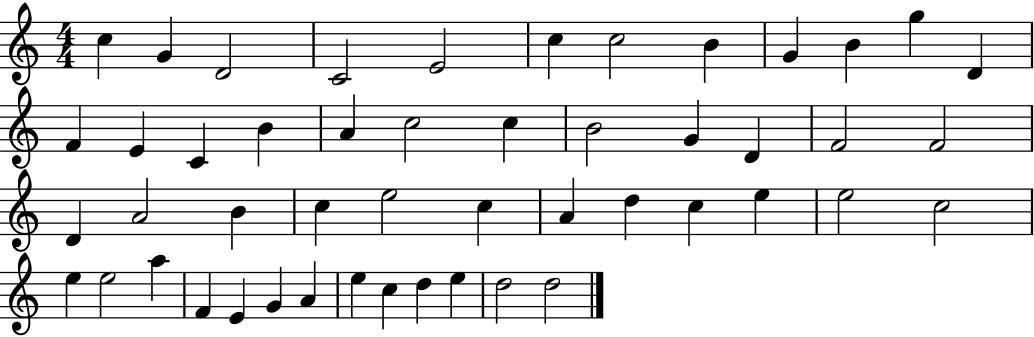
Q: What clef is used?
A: treble